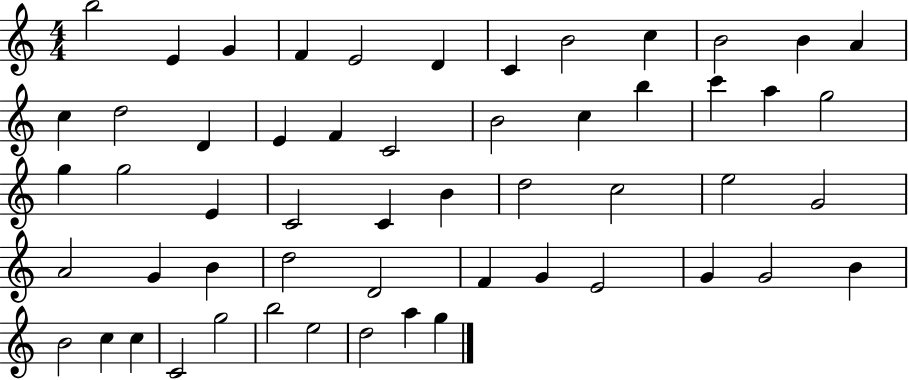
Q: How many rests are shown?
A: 0